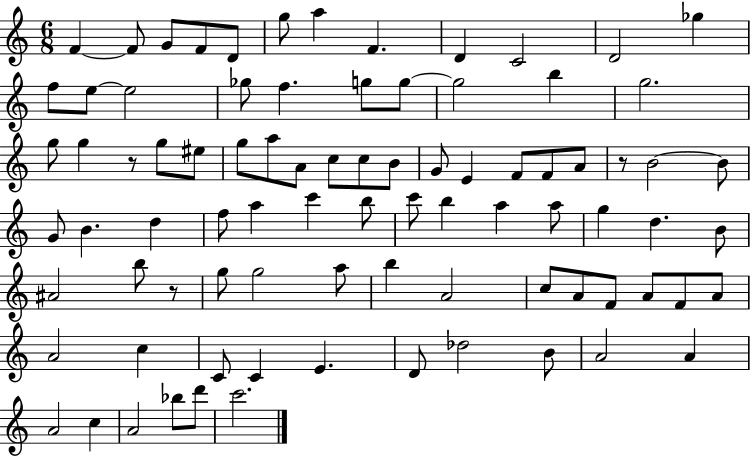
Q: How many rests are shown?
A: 3